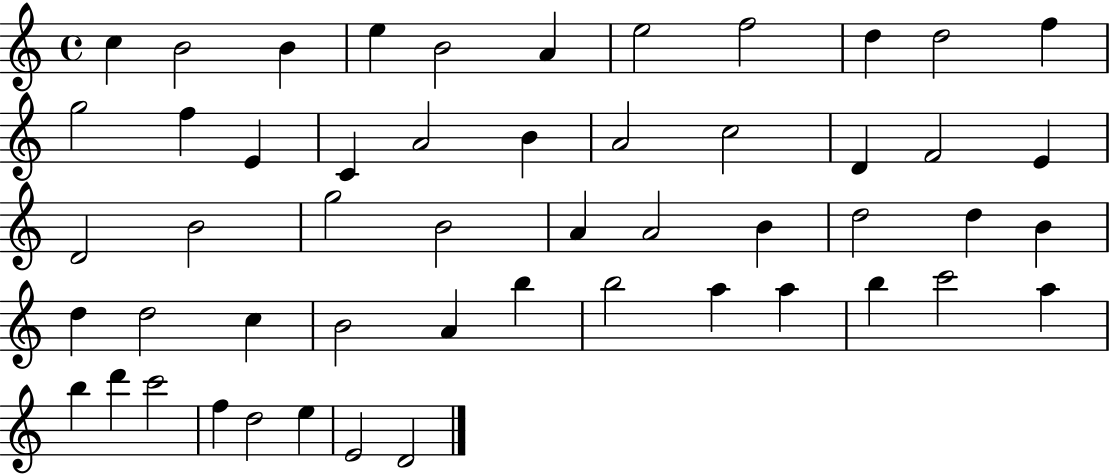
{
  \clef treble
  \time 4/4
  \defaultTimeSignature
  \key c \major
  c''4 b'2 b'4 | e''4 b'2 a'4 | e''2 f''2 | d''4 d''2 f''4 | \break g''2 f''4 e'4 | c'4 a'2 b'4 | a'2 c''2 | d'4 f'2 e'4 | \break d'2 b'2 | g''2 b'2 | a'4 a'2 b'4 | d''2 d''4 b'4 | \break d''4 d''2 c''4 | b'2 a'4 b''4 | b''2 a''4 a''4 | b''4 c'''2 a''4 | \break b''4 d'''4 c'''2 | f''4 d''2 e''4 | e'2 d'2 | \bar "|."
}